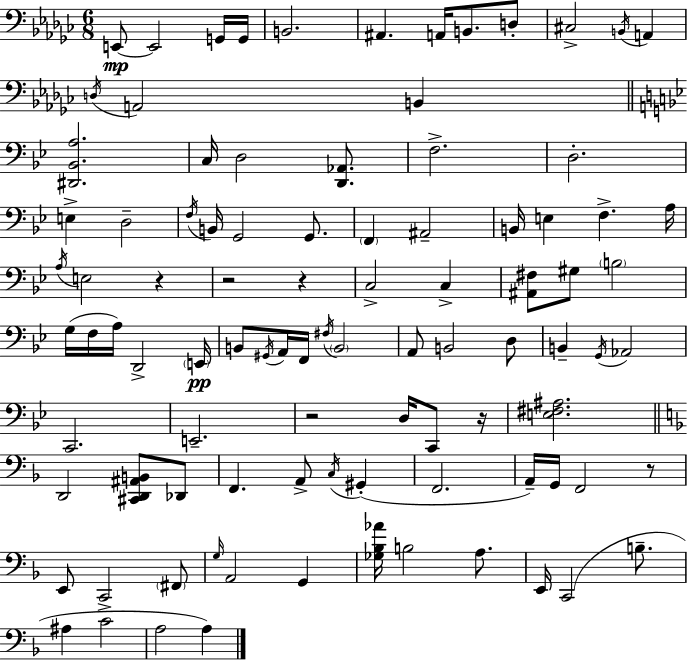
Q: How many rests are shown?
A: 6